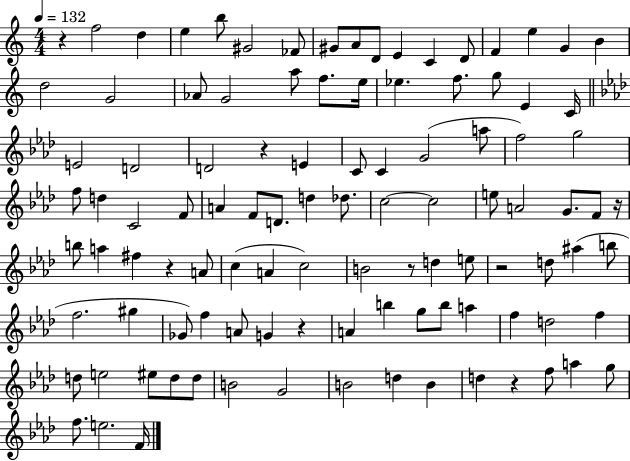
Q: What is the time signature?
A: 4/4